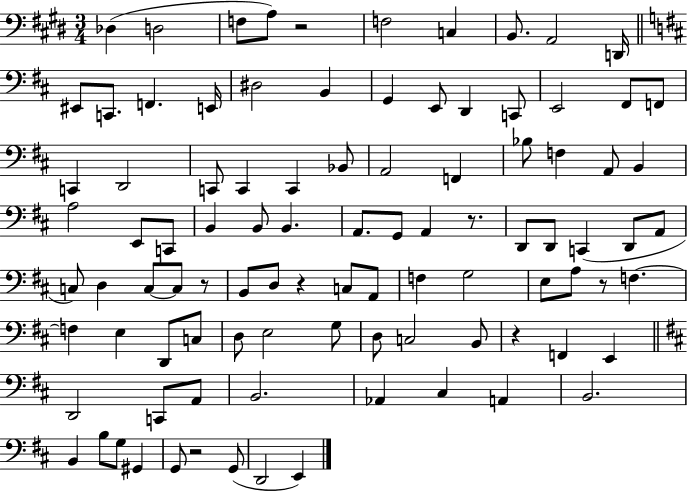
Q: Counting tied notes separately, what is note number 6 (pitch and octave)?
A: C3